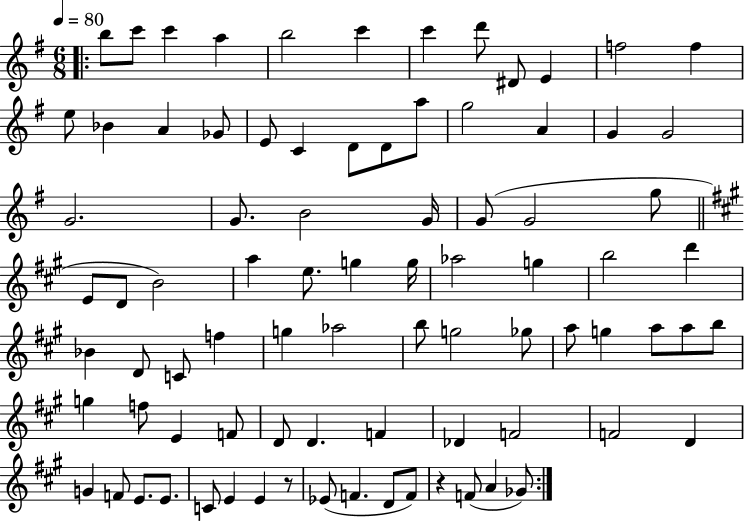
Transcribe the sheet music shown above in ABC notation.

X:1
T:
M:6/8
L:1/8
Q:1/4=80
K:G
|: b c' c'2 a2 | b4 c'2 | c'2 d' ^D E2 | =f4 =f2 |
e _B2 A2 _G | E C2 D D a | g4 A2 | G2 G4 |
G6 | G3/2 B4 G/2 | (G G4 g ||
K:A
E D B4) | a2 e3/2 =g2 =g/2 | _a4 =g2 | b4 d'2 |
_B2 D =C =f2 | =g2 _a4 | b =g4 _g | a =g2 a a b |
=g2 =f E2 =F | D D3 =F2 | _D2 =F4 | =F4 D2 |
=G2 =F E3/2 E3/2 | =C E2 E2 z | (_E =F3 D =F) | z2 (=F A2 _G) :|